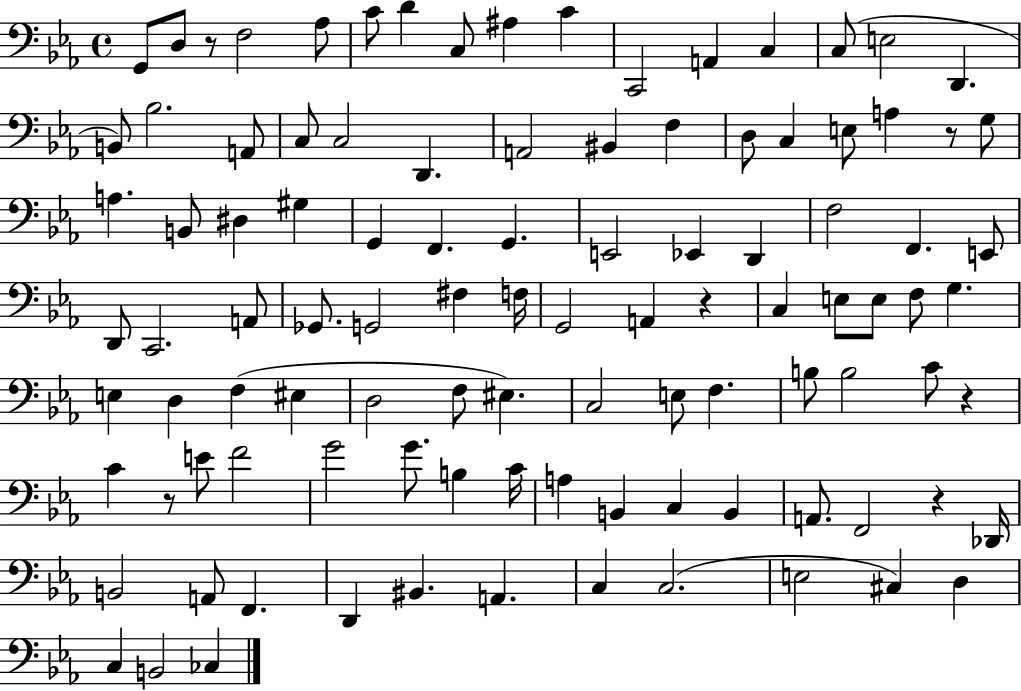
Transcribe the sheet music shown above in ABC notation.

X:1
T:
M:C
L:1/8
K:Eb clef=bass
G,, D, z F,4 A, | C D2 C, ^A,2 C2 | C,,4 =A,,2 C,2 | (C, =E,4 D,,3 |
=B,,) _B,6 =A,, | C, C,4 D,,3 | =A,,4 ^B,,2 F,2 | D, C,2 =E, =A,2 z G, |
=A,3 =B,, ^D,2 ^G,2 | G,,2 F,,3 G,,3 | =E,,4 _E,,2 D,,2 | F,4 F,,3 =E,, |
D,, C,,6 =A,, | _G,,3/2 =G,,4 ^F,2 =F,/2 | G,,4 =A,,2 z2 | C,2 =E, =E, F, G,3 |
=E,2 D,2 (F,2 ^E,2 | D,4 F, ^E,3) | C,4 =E, F,3 | =B, =B,4 C z2 |
C2 z =E F4 | G4 G3/2 =B,2 C/2 | =A,2 =B,,2 C,2 =B,,2 | =A,,3/2 F,,4 z2 _D,,/2 |
=B,,4 =A,, F,,3 | D,,2 ^B,,3 =A,,3 | C,2 (C,6 | =E,4 ^C,2) D,2 |
C,2 =B,,4 _C,2 |]